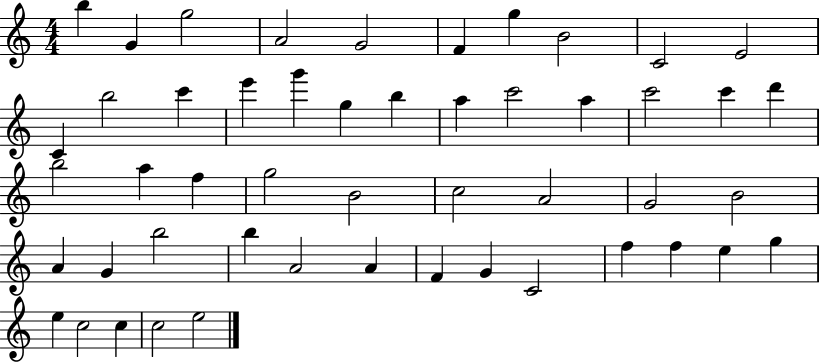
{
  \clef treble
  \numericTimeSignature
  \time 4/4
  \key c \major
  b''4 g'4 g''2 | a'2 g'2 | f'4 g''4 b'2 | c'2 e'2 | \break c'4 b''2 c'''4 | e'''4 g'''4 g''4 b''4 | a''4 c'''2 a''4 | c'''2 c'''4 d'''4 | \break b''2 a''4 f''4 | g''2 b'2 | c''2 a'2 | g'2 b'2 | \break a'4 g'4 b''2 | b''4 a'2 a'4 | f'4 g'4 c'2 | f''4 f''4 e''4 g''4 | \break e''4 c''2 c''4 | c''2 e''2 | \bar "|."
}